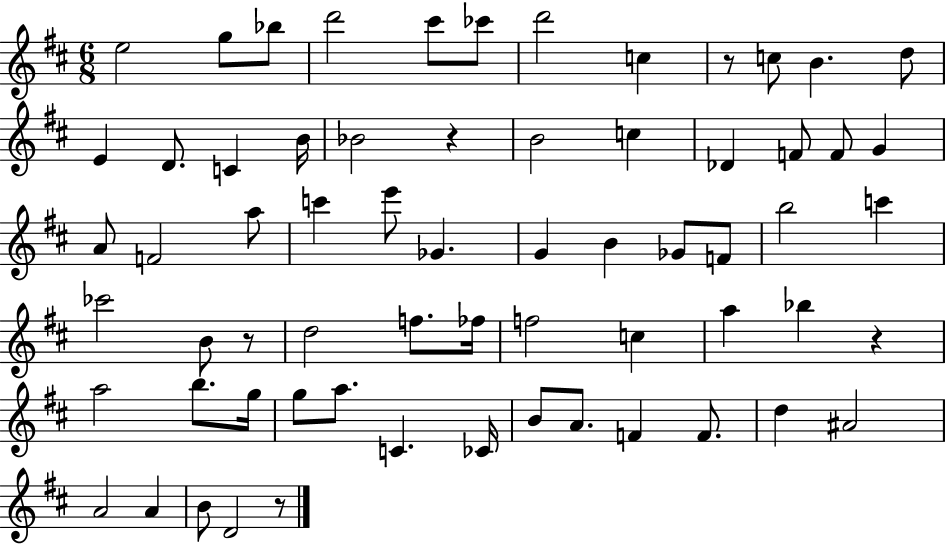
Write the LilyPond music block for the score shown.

{
  \clef treble
  \numericTimeSignature
  \time 6/8
  \key d \major
  e''2 g''8 bes''8 | d'''2 cis'''8 ces'''8 | d'''2 c''4 | r8 c''8 b'4. d''8 | \break e'4 d'8. c'4 b'16 | bes'2 r4 | b'2 c''4 | des'4 f'8 f'8 g'4 | \break a'8 f'2 a''8 | c'''4 e'''8 ges'4. | g'4 b'4 ges'8 f'8 | b''2 c'''4 | \break ces'''2 b'8 r8 | d''2 f''8. fes''16 | f''2 c''4 | a''4 bes''4 r4 | \break a''2 b''8. g''16 | g''8 a''8. c'4. ces'16 | b'8 a'8. f'4 f'8. | d''4 ais'2 | \break a'2 a'4 | b'8 d'2 r8 | \bar "|."
}